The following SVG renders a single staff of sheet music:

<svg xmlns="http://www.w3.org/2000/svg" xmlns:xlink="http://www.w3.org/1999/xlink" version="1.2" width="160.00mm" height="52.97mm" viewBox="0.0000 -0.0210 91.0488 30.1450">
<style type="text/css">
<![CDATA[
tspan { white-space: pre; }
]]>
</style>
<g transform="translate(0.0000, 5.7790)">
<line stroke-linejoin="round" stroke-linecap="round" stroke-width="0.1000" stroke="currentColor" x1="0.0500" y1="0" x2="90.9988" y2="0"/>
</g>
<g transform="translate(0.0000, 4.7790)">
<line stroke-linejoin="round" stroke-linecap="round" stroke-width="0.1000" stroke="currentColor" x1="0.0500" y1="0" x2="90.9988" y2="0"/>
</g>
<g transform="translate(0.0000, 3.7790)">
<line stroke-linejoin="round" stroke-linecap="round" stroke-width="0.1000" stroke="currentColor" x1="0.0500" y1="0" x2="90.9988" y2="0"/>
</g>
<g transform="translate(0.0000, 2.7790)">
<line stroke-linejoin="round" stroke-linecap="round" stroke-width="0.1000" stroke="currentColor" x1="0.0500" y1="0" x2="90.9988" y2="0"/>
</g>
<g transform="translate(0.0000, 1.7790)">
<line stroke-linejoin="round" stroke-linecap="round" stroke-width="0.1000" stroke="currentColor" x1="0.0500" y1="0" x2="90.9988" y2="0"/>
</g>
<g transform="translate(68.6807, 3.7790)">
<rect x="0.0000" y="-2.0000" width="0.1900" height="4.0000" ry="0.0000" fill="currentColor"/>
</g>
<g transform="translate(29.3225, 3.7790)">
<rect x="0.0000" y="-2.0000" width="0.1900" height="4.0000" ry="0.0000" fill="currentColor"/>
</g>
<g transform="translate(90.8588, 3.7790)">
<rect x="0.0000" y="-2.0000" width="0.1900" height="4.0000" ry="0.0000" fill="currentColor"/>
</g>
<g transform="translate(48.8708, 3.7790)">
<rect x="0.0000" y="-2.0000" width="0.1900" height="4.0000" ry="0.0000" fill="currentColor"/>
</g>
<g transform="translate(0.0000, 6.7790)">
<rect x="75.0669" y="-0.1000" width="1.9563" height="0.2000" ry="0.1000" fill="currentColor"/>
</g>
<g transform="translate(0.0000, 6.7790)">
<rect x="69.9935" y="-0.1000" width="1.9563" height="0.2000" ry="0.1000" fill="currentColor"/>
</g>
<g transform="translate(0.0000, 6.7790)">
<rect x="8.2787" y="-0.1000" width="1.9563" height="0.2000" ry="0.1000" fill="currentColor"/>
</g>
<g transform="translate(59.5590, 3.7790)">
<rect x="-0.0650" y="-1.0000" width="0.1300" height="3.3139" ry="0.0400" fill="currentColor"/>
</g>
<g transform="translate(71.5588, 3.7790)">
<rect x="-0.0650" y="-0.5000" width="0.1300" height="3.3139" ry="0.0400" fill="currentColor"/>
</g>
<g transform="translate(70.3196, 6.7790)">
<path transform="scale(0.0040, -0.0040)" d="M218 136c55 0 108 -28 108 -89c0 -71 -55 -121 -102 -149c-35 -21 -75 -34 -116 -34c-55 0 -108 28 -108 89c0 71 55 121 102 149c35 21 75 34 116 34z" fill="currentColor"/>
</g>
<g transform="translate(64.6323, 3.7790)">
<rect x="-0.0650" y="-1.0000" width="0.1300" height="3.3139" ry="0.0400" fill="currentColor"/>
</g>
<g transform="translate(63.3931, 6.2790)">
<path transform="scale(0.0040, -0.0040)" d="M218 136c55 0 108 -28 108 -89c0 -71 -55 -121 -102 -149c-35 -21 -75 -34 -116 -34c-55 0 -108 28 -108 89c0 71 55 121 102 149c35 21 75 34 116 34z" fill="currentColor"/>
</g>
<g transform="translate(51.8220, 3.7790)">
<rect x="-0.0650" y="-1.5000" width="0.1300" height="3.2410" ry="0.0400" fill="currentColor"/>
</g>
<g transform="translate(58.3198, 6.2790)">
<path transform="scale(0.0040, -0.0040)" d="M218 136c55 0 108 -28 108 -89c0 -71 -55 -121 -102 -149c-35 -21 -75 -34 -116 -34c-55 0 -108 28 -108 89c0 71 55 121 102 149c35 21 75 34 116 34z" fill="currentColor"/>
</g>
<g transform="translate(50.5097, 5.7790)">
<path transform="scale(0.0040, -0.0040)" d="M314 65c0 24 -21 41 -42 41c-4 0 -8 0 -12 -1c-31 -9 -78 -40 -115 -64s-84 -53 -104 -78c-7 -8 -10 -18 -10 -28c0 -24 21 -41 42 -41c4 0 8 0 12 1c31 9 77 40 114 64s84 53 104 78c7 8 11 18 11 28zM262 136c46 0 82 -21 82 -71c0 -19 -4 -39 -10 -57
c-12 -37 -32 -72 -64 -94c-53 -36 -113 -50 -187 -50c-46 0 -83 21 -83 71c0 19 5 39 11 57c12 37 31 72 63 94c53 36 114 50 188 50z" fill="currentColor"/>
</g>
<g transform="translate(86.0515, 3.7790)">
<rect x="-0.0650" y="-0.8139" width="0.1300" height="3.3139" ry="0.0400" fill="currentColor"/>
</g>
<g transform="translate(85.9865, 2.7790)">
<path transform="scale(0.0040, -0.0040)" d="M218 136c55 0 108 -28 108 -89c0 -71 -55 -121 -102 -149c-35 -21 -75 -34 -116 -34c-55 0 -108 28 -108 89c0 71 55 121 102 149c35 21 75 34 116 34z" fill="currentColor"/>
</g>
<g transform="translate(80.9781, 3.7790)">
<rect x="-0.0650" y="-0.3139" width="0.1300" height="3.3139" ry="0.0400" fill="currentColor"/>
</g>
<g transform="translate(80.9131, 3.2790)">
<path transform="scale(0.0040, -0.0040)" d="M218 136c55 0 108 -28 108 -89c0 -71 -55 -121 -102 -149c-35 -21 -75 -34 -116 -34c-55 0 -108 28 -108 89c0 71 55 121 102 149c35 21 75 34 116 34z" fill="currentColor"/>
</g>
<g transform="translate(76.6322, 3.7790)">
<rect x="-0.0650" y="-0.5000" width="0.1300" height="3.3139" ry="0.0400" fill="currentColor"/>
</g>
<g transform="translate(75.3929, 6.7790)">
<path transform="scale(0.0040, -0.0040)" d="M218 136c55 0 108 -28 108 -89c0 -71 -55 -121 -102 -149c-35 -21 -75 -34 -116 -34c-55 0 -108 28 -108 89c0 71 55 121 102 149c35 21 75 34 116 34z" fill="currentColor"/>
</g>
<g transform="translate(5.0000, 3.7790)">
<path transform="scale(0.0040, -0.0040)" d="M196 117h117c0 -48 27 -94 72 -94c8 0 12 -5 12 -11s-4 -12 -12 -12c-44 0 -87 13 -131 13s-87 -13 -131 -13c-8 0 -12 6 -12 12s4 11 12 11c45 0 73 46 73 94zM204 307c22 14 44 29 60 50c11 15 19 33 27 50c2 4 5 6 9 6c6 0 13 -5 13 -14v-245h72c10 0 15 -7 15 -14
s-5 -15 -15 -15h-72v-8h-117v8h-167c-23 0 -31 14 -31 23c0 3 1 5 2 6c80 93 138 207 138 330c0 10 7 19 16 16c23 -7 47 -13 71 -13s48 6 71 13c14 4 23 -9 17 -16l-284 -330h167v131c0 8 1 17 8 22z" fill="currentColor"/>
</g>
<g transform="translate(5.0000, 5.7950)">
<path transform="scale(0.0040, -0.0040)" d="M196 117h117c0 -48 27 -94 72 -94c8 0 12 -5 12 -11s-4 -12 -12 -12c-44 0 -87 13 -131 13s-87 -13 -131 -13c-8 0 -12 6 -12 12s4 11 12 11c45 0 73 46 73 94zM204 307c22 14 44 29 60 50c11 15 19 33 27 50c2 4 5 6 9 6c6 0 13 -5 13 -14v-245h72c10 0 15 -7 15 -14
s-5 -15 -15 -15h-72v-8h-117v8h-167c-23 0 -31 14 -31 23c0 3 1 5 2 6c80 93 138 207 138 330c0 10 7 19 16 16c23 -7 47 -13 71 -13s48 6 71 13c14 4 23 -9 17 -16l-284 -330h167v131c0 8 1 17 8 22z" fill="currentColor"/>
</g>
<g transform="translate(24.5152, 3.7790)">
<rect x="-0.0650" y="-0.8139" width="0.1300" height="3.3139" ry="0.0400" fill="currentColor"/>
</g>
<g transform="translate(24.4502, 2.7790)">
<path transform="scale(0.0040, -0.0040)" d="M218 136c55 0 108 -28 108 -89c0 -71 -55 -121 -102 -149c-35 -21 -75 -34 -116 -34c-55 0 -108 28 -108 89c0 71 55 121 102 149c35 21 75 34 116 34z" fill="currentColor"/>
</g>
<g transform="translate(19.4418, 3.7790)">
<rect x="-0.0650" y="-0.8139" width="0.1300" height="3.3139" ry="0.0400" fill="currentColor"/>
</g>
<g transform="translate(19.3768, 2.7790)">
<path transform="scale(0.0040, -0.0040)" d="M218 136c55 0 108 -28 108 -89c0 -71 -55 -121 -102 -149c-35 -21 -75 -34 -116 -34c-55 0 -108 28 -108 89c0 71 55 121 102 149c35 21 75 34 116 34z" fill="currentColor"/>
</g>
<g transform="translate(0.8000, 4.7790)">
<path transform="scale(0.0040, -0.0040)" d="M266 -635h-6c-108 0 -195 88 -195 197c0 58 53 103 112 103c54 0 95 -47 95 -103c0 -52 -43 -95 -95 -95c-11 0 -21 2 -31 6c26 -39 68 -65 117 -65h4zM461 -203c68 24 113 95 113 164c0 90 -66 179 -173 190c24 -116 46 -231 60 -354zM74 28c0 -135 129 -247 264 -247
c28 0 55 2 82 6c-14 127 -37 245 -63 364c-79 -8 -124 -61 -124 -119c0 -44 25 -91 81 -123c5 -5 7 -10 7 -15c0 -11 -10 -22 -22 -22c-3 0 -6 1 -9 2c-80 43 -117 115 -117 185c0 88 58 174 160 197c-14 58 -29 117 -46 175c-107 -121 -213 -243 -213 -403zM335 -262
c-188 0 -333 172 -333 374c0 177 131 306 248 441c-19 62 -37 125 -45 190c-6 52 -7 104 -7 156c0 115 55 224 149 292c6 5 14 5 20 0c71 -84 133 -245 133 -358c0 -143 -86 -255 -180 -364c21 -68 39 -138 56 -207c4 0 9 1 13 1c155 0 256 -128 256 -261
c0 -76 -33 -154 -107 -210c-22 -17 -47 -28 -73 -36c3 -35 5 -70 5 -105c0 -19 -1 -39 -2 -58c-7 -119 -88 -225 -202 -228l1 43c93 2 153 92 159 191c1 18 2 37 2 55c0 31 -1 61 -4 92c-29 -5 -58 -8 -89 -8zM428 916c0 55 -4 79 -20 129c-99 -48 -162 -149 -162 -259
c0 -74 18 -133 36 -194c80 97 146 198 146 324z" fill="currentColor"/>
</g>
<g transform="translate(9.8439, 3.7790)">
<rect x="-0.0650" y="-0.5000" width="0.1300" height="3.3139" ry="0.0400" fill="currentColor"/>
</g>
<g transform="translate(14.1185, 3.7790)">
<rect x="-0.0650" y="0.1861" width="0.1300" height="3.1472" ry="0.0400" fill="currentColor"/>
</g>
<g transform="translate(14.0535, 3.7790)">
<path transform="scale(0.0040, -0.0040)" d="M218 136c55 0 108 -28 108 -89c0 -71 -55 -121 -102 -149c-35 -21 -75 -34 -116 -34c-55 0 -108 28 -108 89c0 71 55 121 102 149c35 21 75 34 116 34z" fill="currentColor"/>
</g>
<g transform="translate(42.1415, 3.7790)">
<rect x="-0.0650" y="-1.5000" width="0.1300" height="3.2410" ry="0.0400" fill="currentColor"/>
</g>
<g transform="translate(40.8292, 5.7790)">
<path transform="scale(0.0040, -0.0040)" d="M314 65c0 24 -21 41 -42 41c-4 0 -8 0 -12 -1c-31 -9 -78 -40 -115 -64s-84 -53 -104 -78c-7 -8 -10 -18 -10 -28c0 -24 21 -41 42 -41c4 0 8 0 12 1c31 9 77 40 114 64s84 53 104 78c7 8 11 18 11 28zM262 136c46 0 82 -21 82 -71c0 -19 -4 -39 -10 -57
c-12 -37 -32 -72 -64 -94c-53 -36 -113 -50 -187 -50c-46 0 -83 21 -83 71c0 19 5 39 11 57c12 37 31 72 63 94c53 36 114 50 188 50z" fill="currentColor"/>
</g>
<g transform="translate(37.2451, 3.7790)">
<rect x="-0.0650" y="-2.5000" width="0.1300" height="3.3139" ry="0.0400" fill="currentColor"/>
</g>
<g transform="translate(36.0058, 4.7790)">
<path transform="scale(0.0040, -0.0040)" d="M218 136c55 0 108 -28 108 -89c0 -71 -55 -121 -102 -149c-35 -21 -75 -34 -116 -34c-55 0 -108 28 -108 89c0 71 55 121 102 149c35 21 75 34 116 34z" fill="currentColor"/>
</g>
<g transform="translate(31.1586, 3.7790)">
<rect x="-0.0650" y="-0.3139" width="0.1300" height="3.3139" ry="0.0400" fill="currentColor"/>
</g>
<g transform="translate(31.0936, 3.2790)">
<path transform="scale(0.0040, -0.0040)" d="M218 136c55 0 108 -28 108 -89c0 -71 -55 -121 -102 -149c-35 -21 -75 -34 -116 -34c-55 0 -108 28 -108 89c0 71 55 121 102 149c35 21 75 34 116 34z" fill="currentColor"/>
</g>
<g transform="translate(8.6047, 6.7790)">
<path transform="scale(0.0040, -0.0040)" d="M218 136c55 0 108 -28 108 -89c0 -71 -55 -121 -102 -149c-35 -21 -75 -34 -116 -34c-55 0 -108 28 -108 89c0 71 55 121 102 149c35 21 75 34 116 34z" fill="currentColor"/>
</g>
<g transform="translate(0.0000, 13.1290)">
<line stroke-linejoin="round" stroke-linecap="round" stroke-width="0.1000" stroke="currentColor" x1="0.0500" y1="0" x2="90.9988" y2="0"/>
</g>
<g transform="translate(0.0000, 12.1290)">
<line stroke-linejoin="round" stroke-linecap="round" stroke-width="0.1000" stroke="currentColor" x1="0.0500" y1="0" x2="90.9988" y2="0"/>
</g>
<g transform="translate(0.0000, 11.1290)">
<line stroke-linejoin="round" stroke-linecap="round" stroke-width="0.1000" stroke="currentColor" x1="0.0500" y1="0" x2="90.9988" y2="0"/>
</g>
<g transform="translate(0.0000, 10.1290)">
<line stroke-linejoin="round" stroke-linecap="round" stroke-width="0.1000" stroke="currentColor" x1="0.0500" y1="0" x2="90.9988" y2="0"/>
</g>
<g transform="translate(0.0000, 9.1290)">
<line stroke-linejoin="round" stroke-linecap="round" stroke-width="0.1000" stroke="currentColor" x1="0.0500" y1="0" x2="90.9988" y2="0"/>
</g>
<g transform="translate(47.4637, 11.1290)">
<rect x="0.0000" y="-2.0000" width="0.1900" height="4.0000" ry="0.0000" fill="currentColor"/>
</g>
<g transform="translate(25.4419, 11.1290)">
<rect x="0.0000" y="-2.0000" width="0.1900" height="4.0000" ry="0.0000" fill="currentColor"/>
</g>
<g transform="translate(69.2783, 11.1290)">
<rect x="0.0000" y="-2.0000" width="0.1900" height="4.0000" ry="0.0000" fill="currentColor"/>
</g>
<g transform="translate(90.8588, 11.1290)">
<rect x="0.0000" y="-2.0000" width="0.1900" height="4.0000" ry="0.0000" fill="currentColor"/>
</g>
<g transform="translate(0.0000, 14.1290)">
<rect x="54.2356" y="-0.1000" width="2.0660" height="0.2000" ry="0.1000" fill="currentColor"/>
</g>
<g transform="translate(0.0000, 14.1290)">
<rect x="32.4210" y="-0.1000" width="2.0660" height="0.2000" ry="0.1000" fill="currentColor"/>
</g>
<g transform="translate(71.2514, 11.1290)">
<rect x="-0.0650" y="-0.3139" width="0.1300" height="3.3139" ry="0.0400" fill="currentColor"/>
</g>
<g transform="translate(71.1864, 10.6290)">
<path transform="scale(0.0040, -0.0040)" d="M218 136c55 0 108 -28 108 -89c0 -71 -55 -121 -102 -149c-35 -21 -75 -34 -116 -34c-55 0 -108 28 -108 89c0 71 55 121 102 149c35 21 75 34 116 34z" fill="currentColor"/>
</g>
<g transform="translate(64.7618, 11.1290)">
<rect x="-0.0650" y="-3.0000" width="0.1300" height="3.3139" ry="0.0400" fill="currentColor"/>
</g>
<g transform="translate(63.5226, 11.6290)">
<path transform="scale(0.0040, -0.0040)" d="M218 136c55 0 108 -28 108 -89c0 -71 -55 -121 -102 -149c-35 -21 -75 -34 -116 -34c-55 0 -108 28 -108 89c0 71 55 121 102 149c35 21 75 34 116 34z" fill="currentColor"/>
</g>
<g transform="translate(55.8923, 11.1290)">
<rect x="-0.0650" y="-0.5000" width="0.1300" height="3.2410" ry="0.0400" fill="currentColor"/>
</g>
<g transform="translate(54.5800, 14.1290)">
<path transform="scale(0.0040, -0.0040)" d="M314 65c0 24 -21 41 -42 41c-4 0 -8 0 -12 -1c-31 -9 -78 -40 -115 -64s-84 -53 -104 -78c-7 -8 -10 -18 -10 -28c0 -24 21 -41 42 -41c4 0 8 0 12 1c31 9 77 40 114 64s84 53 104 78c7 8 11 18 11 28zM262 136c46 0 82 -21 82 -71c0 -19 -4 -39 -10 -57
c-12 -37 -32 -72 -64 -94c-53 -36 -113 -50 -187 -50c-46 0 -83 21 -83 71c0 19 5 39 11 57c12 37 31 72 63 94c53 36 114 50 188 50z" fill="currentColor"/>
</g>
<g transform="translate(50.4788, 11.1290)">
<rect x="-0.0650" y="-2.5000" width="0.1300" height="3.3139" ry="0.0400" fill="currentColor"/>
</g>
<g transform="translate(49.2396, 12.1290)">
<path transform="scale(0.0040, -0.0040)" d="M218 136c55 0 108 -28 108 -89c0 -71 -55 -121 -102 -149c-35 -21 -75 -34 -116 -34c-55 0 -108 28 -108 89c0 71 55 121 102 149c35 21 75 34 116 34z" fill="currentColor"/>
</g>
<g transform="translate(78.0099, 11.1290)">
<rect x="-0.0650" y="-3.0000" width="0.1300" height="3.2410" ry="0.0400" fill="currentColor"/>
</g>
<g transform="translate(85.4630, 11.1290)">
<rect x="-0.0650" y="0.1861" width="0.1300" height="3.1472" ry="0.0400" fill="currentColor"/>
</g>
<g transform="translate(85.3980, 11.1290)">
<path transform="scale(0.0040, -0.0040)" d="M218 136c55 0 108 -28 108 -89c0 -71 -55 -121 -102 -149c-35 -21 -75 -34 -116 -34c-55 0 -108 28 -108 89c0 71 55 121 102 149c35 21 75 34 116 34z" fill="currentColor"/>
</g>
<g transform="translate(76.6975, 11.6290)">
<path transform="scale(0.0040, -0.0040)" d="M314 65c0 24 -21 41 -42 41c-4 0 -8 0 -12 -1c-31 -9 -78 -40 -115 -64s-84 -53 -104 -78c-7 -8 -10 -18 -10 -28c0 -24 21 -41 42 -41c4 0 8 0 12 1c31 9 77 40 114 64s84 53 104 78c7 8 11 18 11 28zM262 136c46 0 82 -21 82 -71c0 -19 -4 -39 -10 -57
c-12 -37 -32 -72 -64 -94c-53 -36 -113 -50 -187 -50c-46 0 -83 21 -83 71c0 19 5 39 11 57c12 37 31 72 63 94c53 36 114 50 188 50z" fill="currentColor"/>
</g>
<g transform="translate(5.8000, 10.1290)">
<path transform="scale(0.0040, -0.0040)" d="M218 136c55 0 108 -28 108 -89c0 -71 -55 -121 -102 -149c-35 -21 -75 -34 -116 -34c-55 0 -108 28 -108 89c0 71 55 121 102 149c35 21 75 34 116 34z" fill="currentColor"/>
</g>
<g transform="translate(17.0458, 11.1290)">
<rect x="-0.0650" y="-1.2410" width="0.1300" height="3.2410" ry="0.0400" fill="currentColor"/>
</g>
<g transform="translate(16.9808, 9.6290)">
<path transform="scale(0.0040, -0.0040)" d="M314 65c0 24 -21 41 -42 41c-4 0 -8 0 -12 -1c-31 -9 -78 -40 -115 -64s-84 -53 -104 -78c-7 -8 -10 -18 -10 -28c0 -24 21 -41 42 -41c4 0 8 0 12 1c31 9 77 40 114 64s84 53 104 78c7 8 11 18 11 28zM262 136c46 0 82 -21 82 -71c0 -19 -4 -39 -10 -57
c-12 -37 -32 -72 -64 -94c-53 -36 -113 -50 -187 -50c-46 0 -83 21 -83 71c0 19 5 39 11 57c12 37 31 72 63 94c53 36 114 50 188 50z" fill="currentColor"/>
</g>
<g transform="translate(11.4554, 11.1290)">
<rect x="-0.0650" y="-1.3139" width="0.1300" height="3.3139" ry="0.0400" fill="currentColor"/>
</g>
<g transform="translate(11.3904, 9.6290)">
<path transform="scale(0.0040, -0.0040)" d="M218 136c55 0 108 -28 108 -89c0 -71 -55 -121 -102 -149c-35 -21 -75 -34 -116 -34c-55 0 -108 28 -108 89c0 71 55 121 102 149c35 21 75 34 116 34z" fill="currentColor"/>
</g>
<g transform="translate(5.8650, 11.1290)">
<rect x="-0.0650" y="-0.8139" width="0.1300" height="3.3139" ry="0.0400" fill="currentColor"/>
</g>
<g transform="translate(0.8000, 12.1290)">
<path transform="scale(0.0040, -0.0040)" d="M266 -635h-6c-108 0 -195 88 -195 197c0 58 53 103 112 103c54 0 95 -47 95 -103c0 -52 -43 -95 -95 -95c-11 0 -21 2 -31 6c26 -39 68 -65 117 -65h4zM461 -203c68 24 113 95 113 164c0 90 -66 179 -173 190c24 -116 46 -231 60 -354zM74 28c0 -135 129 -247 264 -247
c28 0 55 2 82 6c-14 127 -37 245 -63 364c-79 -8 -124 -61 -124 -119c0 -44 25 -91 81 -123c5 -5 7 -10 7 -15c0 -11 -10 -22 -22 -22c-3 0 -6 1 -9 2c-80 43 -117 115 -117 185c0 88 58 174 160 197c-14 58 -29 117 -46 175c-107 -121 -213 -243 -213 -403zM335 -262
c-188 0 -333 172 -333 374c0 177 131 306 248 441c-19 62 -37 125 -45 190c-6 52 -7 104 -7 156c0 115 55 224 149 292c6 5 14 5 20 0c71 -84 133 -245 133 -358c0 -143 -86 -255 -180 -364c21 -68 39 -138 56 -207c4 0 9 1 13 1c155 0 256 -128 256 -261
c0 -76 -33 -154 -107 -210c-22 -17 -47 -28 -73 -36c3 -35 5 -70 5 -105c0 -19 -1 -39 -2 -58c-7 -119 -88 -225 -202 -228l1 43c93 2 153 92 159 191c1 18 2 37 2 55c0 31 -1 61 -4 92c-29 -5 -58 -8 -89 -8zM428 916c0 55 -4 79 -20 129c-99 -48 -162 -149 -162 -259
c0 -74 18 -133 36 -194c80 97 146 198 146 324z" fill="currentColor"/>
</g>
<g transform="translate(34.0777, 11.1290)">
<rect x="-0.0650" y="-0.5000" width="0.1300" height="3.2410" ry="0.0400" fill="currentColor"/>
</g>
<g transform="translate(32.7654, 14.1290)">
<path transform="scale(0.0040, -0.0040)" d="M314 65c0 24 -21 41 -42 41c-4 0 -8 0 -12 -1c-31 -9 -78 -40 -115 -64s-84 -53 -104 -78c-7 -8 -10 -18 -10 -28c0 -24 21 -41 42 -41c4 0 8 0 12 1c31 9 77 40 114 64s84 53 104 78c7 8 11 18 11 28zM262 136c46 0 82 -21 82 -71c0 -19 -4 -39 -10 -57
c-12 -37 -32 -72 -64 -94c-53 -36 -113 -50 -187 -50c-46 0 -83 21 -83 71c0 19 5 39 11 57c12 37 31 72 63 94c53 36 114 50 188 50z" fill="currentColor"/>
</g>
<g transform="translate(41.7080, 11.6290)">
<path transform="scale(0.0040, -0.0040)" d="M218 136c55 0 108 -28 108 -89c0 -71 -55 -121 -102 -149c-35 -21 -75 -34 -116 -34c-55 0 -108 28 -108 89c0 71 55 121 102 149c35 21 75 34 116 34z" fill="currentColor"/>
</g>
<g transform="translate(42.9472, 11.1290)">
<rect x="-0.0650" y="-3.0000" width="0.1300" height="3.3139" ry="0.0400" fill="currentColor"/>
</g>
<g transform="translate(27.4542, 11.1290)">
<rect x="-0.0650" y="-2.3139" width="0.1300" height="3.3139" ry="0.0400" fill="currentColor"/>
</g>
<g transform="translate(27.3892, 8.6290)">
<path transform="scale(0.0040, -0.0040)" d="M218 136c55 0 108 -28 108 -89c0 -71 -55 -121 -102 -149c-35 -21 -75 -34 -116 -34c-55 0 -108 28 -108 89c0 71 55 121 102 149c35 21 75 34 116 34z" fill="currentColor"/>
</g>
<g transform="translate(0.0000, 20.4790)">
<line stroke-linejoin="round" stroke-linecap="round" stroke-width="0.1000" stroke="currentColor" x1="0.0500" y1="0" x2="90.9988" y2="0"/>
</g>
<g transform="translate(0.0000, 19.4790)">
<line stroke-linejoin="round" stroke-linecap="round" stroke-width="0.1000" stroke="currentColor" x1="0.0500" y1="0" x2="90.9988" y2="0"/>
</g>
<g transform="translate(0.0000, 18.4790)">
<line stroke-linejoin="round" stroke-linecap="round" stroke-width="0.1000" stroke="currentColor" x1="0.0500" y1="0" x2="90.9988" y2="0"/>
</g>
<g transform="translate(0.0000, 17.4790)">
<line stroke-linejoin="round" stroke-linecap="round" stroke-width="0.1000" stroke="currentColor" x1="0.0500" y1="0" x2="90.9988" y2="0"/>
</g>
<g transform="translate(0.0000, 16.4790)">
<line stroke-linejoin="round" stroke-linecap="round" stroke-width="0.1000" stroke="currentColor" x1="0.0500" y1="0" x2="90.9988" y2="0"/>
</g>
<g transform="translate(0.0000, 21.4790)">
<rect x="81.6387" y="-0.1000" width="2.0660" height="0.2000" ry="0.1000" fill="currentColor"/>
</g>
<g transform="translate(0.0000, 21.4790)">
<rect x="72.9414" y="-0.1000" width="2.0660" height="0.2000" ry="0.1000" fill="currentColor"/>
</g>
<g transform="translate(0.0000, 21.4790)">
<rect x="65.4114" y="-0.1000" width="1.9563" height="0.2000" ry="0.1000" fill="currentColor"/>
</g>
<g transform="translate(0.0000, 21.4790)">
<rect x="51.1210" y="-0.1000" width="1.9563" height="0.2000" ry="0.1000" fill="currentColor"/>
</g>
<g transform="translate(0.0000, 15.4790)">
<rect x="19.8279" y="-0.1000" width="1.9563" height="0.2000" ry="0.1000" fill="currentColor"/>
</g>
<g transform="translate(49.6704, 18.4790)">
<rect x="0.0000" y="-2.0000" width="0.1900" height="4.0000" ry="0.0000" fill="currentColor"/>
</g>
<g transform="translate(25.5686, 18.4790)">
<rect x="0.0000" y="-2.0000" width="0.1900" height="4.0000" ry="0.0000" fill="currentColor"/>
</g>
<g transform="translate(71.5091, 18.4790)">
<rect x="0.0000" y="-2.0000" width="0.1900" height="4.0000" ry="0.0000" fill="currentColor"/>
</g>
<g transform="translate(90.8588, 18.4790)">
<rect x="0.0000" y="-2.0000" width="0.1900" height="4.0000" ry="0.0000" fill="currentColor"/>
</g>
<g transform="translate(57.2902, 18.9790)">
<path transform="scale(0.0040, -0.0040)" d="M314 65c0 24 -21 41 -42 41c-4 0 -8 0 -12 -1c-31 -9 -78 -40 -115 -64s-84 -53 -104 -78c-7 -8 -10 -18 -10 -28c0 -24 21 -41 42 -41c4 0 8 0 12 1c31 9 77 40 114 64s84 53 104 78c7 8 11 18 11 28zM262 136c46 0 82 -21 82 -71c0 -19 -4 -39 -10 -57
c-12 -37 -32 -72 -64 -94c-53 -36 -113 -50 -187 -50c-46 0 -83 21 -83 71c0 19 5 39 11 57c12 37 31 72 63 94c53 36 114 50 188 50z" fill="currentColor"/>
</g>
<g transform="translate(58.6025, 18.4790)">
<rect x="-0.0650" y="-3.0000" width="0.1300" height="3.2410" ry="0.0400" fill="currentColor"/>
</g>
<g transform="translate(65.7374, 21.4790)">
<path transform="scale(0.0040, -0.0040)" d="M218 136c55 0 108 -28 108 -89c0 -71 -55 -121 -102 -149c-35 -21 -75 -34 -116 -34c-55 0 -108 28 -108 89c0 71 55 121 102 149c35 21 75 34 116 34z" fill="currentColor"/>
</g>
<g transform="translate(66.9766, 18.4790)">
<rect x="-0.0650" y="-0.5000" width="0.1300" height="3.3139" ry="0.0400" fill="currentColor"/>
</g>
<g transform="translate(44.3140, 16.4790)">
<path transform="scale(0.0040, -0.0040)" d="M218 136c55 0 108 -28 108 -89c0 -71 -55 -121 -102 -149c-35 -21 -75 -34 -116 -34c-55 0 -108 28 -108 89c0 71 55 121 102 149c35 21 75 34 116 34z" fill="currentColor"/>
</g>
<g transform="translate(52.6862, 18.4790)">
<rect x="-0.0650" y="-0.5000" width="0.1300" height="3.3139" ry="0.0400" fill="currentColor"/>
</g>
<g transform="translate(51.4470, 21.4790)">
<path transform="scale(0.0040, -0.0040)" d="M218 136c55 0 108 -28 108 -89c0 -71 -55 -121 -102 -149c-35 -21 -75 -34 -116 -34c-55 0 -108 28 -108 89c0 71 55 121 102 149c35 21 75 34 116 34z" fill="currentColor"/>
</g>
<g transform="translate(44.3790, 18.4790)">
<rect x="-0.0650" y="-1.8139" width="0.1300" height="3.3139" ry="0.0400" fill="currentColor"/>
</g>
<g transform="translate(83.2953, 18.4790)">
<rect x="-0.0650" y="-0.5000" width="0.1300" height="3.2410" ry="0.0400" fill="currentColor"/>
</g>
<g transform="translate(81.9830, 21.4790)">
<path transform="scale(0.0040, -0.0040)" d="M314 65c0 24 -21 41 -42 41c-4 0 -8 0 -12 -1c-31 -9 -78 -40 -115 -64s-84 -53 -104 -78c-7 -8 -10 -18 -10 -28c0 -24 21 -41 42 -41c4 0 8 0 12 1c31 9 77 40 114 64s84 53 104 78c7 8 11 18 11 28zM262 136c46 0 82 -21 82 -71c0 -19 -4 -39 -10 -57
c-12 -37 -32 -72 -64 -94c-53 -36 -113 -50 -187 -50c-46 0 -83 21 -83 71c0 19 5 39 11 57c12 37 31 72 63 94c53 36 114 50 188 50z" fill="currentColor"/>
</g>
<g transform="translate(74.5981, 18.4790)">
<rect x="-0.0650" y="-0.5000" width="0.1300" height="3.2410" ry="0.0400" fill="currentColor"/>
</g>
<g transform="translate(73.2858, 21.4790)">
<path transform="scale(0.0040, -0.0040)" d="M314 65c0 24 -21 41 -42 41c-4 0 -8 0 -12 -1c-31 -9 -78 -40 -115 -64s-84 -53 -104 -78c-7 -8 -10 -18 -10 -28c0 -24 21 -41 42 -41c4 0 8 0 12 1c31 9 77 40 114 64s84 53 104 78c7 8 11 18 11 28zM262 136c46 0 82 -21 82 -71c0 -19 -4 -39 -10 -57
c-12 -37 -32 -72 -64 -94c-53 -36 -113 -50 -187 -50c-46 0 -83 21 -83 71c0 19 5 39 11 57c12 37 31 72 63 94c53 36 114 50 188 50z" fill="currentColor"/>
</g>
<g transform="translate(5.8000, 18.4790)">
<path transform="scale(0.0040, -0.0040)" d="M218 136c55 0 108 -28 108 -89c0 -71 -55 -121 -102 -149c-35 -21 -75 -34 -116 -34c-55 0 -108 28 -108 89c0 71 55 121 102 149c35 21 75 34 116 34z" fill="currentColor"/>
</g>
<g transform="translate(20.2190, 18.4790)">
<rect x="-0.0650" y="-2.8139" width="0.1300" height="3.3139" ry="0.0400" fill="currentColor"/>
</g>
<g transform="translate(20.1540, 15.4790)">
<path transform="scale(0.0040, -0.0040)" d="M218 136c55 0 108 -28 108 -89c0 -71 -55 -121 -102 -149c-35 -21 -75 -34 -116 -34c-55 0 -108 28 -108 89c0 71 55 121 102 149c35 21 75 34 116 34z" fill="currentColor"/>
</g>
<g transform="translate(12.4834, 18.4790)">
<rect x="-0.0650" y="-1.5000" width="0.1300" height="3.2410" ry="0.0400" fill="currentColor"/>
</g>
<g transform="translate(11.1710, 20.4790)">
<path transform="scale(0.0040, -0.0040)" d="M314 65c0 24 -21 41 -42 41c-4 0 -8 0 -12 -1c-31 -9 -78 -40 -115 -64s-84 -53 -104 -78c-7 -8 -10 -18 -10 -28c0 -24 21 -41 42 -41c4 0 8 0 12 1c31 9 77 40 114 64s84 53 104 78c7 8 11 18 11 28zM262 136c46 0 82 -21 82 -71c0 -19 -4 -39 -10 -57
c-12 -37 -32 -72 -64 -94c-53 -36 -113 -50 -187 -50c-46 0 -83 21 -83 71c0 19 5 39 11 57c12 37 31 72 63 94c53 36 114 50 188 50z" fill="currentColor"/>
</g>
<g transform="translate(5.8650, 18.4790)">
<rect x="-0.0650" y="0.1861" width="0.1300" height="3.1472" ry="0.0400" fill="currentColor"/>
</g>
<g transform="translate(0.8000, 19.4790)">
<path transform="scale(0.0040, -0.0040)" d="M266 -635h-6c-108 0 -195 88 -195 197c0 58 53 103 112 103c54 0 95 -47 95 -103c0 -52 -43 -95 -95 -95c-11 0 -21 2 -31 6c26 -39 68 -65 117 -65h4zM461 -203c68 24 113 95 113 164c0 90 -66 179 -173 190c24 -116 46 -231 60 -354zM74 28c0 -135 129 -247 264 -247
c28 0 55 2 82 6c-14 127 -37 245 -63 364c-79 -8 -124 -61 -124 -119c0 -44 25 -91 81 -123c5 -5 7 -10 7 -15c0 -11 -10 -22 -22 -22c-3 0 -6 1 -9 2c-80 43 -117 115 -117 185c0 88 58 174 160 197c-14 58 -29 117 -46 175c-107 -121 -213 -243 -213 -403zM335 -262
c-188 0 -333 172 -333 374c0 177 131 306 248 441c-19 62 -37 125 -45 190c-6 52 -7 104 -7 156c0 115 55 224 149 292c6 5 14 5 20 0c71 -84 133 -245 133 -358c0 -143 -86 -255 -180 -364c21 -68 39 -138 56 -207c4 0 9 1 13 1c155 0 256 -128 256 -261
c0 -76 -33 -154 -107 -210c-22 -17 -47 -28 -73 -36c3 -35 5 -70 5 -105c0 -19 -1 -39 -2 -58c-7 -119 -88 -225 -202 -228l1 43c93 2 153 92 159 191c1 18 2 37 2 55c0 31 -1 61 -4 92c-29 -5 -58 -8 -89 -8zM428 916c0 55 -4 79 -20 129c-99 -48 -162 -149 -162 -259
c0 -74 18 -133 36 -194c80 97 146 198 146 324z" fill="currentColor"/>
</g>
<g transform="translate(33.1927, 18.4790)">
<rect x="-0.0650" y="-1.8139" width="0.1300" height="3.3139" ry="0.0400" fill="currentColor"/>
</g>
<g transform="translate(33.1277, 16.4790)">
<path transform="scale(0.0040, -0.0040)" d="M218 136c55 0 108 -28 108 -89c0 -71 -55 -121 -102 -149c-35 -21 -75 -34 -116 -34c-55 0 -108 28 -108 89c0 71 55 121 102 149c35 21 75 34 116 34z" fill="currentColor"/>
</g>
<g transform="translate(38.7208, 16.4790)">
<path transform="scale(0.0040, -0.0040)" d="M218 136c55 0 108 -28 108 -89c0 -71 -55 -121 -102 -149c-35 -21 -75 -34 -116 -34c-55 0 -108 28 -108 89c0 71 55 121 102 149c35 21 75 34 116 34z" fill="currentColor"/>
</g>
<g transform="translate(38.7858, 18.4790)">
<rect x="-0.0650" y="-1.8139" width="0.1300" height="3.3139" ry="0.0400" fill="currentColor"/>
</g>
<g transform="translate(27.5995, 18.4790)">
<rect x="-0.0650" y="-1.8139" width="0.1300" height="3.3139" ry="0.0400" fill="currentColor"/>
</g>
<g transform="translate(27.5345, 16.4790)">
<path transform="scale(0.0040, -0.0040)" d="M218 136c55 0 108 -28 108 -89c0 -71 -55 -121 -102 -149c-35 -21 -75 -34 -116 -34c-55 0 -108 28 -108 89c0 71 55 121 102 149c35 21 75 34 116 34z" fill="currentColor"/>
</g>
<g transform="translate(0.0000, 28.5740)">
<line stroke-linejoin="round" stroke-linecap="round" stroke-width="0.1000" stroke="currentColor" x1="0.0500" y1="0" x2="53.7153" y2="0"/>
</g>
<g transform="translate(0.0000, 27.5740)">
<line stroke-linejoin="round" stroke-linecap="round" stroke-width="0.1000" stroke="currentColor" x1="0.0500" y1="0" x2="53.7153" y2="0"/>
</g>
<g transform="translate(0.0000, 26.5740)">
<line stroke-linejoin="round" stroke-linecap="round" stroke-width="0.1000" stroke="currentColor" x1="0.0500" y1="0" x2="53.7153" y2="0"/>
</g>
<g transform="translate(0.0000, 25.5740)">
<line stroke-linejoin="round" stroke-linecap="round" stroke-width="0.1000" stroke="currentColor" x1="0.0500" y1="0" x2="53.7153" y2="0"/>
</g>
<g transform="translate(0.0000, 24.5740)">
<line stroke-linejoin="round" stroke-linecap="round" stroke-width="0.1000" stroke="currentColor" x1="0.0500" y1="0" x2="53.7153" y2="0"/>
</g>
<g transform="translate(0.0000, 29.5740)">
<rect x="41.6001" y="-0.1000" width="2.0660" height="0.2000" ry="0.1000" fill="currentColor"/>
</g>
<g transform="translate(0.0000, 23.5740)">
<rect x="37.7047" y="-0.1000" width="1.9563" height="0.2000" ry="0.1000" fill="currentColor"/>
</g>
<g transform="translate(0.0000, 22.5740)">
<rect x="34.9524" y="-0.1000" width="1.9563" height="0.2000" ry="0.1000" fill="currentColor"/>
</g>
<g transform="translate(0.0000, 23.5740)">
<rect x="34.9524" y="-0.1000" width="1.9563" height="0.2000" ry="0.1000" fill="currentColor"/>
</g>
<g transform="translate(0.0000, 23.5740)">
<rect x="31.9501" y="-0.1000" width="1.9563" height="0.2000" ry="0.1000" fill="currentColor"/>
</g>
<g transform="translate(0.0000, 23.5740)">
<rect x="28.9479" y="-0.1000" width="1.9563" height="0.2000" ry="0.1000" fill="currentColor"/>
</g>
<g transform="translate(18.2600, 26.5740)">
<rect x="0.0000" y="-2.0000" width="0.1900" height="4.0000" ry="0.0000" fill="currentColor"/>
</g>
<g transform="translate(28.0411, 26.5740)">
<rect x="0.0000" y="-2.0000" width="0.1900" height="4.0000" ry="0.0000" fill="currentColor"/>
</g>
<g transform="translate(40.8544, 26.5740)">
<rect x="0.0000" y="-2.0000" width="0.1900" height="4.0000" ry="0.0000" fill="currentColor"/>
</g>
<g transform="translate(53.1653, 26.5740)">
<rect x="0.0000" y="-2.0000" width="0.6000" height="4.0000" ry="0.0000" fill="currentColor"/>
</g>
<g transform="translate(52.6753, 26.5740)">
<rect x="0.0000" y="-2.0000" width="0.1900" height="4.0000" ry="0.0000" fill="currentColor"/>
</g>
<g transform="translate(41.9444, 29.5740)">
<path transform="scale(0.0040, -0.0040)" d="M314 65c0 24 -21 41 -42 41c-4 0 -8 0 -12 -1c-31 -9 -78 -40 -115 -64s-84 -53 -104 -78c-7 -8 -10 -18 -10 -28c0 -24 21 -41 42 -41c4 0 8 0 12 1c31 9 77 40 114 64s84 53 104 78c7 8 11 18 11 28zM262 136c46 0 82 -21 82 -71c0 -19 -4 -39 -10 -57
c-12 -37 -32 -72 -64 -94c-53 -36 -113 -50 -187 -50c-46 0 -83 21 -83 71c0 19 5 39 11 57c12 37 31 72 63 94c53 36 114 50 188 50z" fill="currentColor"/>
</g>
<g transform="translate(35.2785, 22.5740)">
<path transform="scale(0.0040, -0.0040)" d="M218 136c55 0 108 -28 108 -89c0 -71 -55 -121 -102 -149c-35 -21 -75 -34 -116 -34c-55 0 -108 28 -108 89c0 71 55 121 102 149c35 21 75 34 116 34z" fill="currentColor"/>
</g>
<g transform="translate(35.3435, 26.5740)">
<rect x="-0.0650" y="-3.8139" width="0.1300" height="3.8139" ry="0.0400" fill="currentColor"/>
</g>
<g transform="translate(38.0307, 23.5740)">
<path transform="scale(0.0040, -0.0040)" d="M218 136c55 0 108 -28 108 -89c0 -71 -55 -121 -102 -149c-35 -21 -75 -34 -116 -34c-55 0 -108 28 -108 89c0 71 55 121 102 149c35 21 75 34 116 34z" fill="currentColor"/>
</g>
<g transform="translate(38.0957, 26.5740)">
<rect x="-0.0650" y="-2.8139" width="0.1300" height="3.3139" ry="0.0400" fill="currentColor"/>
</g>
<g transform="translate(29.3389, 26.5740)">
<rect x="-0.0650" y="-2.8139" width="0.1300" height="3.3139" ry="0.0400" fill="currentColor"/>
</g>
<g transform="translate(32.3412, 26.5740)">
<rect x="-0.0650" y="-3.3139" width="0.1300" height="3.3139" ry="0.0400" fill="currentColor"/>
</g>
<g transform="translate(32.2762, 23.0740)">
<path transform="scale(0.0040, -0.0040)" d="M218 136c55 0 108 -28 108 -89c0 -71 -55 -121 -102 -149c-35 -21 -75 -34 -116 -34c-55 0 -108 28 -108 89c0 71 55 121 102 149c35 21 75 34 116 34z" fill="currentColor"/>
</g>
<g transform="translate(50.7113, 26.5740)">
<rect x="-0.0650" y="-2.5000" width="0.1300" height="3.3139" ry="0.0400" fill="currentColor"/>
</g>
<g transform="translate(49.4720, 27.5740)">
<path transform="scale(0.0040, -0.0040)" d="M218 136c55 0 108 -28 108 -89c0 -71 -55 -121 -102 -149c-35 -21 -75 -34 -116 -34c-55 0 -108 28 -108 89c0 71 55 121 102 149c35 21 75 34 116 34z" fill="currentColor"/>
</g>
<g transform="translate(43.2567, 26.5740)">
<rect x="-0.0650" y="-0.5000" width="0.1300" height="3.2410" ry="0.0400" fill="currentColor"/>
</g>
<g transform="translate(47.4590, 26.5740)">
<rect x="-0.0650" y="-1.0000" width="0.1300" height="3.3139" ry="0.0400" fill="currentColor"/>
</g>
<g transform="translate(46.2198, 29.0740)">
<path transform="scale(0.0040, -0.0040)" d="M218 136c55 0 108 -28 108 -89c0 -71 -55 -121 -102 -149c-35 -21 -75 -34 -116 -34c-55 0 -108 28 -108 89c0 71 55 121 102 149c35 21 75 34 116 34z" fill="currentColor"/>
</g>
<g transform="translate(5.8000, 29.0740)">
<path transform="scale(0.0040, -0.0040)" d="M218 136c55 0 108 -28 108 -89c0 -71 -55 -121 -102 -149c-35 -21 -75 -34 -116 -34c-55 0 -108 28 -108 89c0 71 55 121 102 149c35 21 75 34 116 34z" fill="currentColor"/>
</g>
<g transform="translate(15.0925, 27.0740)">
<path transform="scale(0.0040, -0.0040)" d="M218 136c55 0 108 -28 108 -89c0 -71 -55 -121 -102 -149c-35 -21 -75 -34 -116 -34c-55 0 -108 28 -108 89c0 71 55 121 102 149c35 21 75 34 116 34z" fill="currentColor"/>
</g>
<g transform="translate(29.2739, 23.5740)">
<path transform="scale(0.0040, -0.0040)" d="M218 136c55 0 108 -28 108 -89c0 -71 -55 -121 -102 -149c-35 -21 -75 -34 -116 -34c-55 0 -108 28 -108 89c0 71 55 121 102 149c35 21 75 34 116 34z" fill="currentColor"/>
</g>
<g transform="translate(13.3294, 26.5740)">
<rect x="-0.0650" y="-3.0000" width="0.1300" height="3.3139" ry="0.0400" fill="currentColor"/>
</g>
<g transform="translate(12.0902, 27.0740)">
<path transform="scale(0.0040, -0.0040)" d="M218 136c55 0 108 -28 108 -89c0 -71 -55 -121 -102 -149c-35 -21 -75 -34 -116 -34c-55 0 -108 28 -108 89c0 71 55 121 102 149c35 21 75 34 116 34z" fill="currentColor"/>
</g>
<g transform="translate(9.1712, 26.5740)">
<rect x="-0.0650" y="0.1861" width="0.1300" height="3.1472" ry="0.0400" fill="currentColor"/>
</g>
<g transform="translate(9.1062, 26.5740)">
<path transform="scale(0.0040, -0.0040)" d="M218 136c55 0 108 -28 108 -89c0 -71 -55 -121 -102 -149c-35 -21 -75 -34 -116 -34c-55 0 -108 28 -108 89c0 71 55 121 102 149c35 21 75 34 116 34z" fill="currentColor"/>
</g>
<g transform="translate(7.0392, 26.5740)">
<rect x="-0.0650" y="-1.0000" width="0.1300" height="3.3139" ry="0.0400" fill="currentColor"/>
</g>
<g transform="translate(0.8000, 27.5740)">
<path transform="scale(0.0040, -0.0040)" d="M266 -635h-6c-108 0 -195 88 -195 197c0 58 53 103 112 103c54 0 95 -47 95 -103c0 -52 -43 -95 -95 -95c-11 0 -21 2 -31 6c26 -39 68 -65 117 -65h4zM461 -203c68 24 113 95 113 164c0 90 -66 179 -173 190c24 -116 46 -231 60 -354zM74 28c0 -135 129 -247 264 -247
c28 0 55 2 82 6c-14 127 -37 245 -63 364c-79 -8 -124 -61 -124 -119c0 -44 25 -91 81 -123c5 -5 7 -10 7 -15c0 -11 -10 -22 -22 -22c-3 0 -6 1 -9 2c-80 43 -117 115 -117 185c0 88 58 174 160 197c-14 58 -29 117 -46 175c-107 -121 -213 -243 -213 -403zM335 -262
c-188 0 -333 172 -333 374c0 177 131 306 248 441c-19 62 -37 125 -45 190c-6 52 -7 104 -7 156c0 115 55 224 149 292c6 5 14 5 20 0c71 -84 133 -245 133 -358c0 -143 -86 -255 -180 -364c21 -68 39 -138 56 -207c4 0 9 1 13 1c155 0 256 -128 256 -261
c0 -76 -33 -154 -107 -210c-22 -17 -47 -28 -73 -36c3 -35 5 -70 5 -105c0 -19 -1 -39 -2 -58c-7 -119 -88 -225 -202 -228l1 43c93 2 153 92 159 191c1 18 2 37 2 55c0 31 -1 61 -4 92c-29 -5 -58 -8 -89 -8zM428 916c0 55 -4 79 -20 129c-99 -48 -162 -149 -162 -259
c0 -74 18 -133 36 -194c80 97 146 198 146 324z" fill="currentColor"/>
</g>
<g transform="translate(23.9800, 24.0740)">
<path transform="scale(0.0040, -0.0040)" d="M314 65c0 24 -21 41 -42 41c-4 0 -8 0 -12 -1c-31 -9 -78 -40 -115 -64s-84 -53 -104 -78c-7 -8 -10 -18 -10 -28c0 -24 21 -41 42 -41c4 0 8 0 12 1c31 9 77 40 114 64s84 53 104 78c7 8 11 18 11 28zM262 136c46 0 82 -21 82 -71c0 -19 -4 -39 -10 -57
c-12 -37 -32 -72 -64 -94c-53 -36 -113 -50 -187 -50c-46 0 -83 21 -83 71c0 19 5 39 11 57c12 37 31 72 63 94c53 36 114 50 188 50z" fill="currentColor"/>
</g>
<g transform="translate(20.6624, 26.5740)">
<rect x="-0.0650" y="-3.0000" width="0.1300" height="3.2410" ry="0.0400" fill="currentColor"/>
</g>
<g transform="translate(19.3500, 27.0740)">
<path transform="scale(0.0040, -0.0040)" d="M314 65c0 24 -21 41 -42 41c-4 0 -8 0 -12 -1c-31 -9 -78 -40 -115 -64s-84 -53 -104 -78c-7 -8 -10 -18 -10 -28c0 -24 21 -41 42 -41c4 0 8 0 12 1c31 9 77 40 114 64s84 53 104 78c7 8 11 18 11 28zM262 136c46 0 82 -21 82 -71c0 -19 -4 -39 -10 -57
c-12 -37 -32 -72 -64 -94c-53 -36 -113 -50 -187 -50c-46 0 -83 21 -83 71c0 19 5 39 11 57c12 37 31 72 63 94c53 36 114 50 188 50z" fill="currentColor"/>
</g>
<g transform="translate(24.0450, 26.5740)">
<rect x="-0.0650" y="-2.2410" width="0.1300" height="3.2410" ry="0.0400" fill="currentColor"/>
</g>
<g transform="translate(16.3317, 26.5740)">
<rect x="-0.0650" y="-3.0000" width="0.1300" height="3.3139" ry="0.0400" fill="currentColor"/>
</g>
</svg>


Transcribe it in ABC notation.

X:1
T:
M:4/4
L:1/8
K:C
C2 B2 d2 d2 | c2 G2 E4 | E4 D2 D2 | C2 C2 c2 d2 |
d2 e2 e4 | g2 C4 A2 | G2 C4 A2 | c2 A4 B2 |
B2 E4 a2 | f2 f2 f2 f2 | C2 A4 C2 | C4 C4 |
D2 B2 A2 A2 | A4 g4 | a2 b2 c'2 a2 | C4 D2 G2 |]